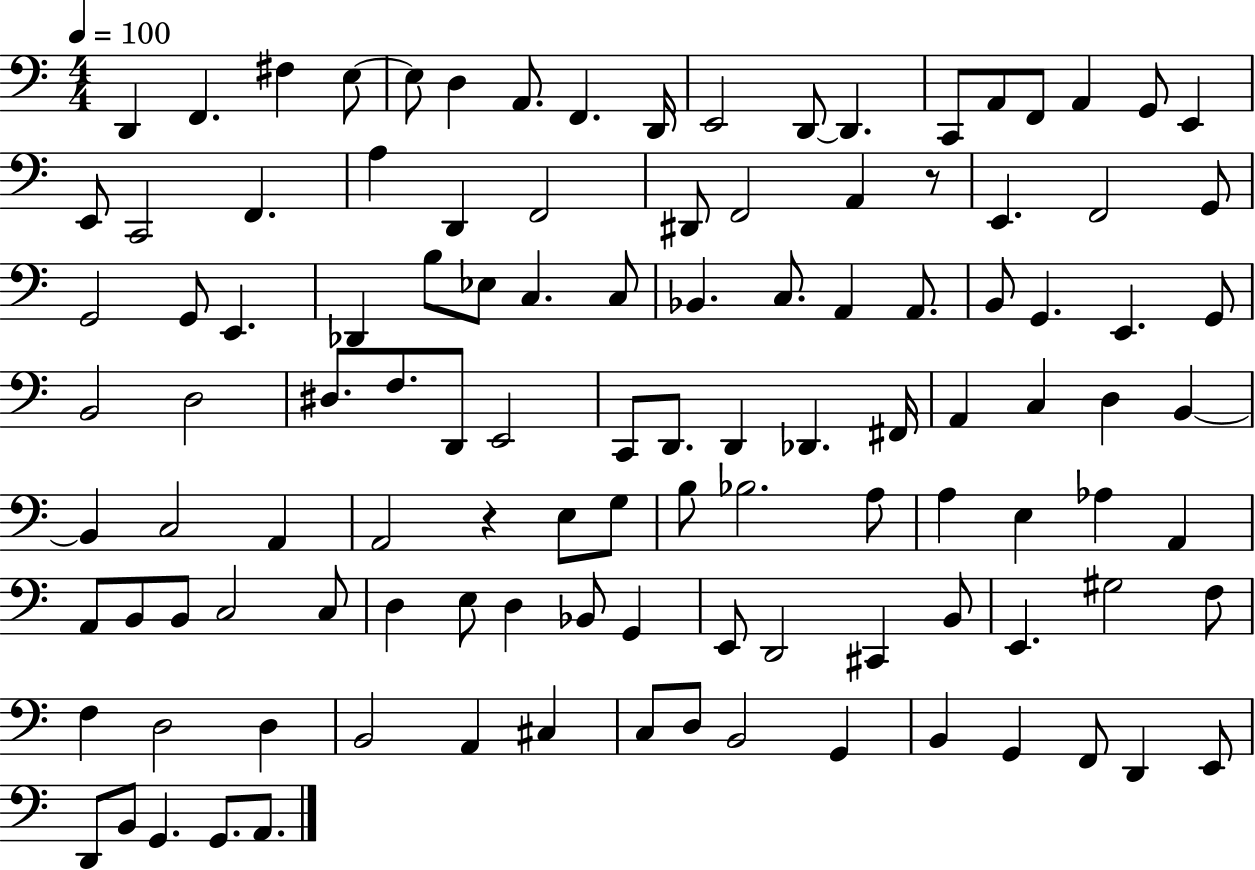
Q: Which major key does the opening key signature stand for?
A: C major